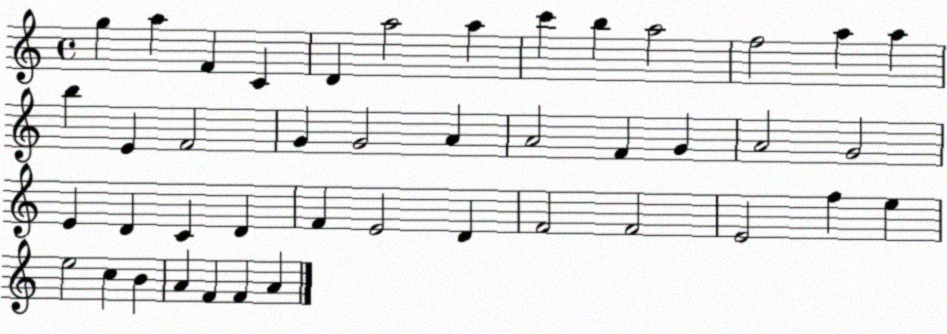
X:1
T:
M:C
L:1/8
K:C
g2 a2 F2 C2 | D2 a4 a2 | c'2 b2 a4 | f4 a2 a2 |
b2 E2 F4 | G2 G4 A2 | A4 F2 G2 | A4 G4 |
E2 D2 C2 D2 | F2 E4 D2 | F4 F4 | E4 f2 e2 |
e4 c2 B2 | A2 F2 F2 A2 |]